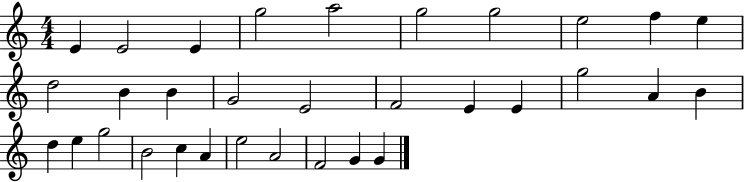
{
  \clef treble
  \numericTimeSignature
  \time 4/4
  \key c \major
  e'4 e'2 e'4 | g''2 a''2 | g''2 g''2 | e''2 f''4 e''4 | \break d''2 b'4 b'4 | g'2 e'2 | f'2 e'4 e'4 | g''2 a'4 b'4 | \break d''4 e''4 g''2 | b'2 c''4 a'4 | e''2 a'2 | f'2 g'4 g'4 | \break \bar "|."
}